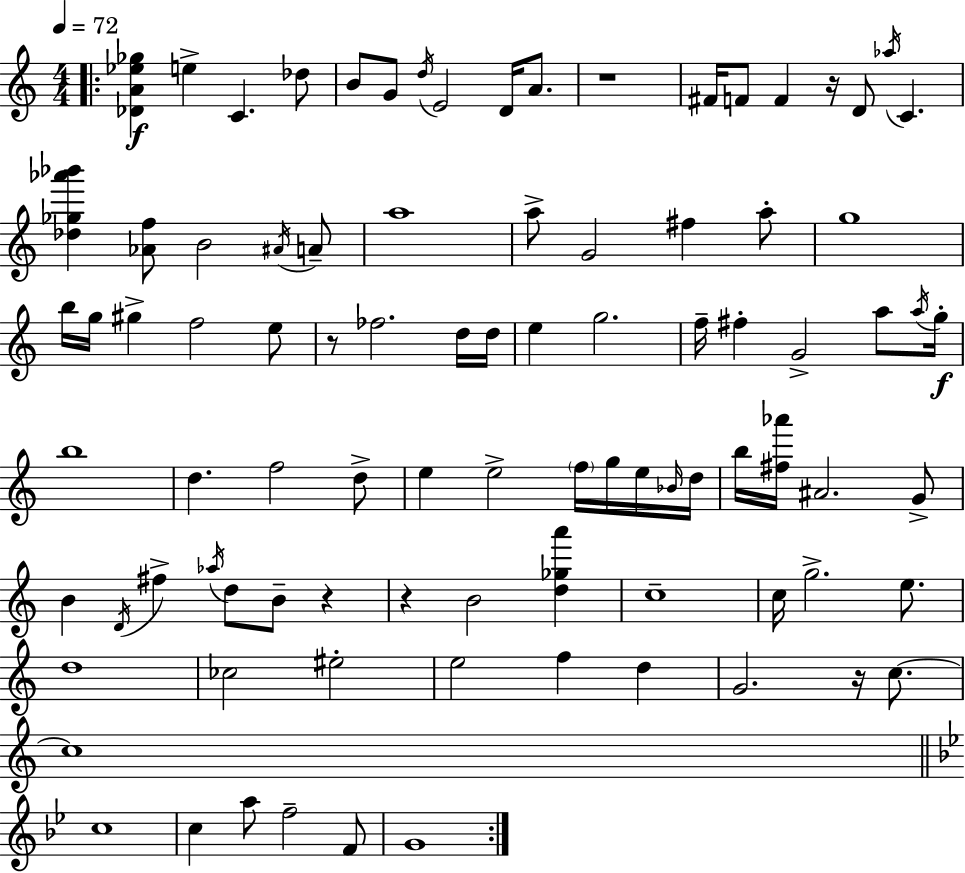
[Db4,A4,Eb5,Gb5]/q E5/q C4/q. Db5/e B4/e G4/e {D5/s} E4/h D4/s A4/e. R/w F#4/s F4/e F4/q R/s D4/e {Ab5/s} C4/q. [Db5,Gb5,Ab6,Bb6]/q [Ab4,F5]/e B4/h {A#4/s} A4/e A5/w A5/e G4/h F#5/q A5/e G5/w B5/s G5/s G#5/q F5/h E5/e R/e Fb5/h. D5/s D5/s E5/q G5/h. F5/s F#5/q G4/h A5/e {A5/s} G5/s B5/w D5/q. F5/h D5/e E5/q E5/h F5/s G5/s E5/s {Bb4/s} D5/s B5/s [F#5,Ab6]/s A#4/h. G4/e B4/q {D4/s} F#5/q {Ab5/s} D5/e B4/e R/q R/q B4/h [D5,Gb5,A6]/q C5/w C5/s G5/h. E5/e. D5/w Cb5/h E#5/h E5/h F5/q D5/q G4/h. R/s C5/e. C5/w C5/w C5/q A5/e F5/h F4/e G4/w